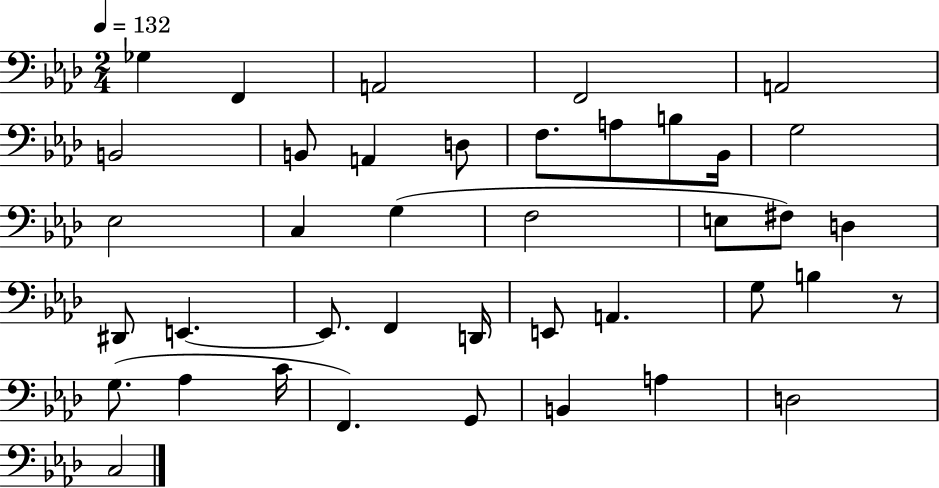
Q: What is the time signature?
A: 2/4